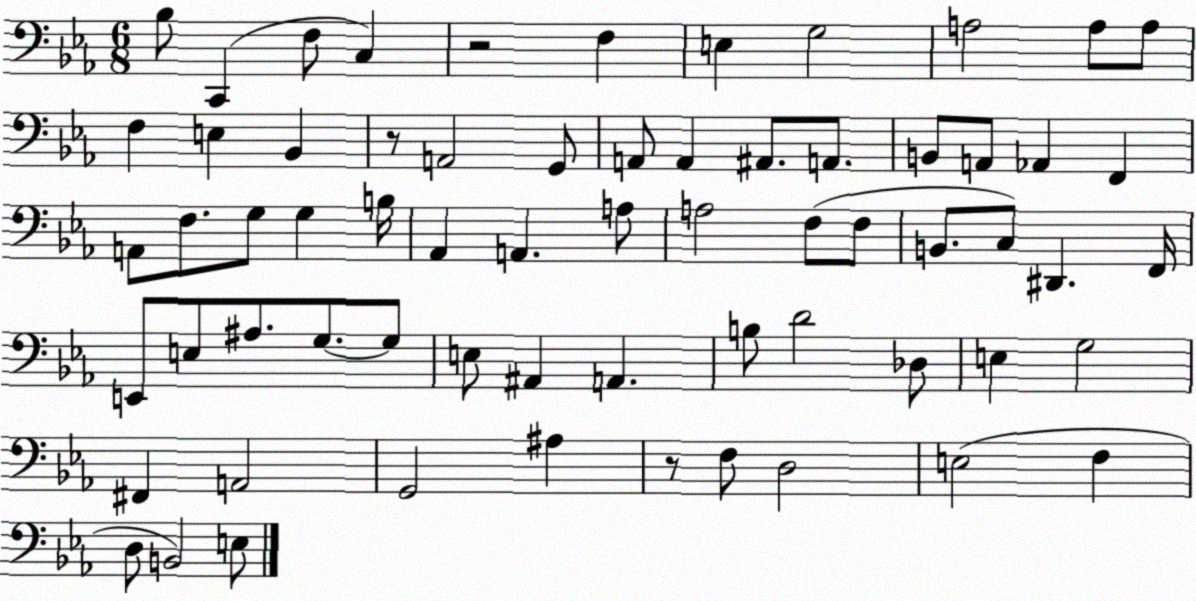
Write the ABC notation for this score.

X:1
T:
M:6/8
L:1/8
K:Eb clef=bass
B, (C,,2 F, C,2) | z4 F,2 | =E,2 G,4 | =A,4 =A, =A, |
F,2 =E,2 B,,2 | z =A,,4 G,, | =A,, =A,,2 ^A,,3/2 =A,,3/2 | =B,, =A,, _A,,2 F,,2 |
=A,, F,3/2 G, G,2 =B,/2 | A,,2 =A,,3 =A, | =A,4 (F, F, | =B,,3/2 C,) ^D,,3 F,,/2 |
=E,, =E, ^A,3/2 G,3/2- G, | =E, ^A,,2 =A,,3 | =B, D4 _D, | =E,2 G,4 |
^F,,2 =A,,4 | G,,4 ^A,2 | z F, D,4 | (=E,4 F,2 |
D, =B,,4) =E, |]